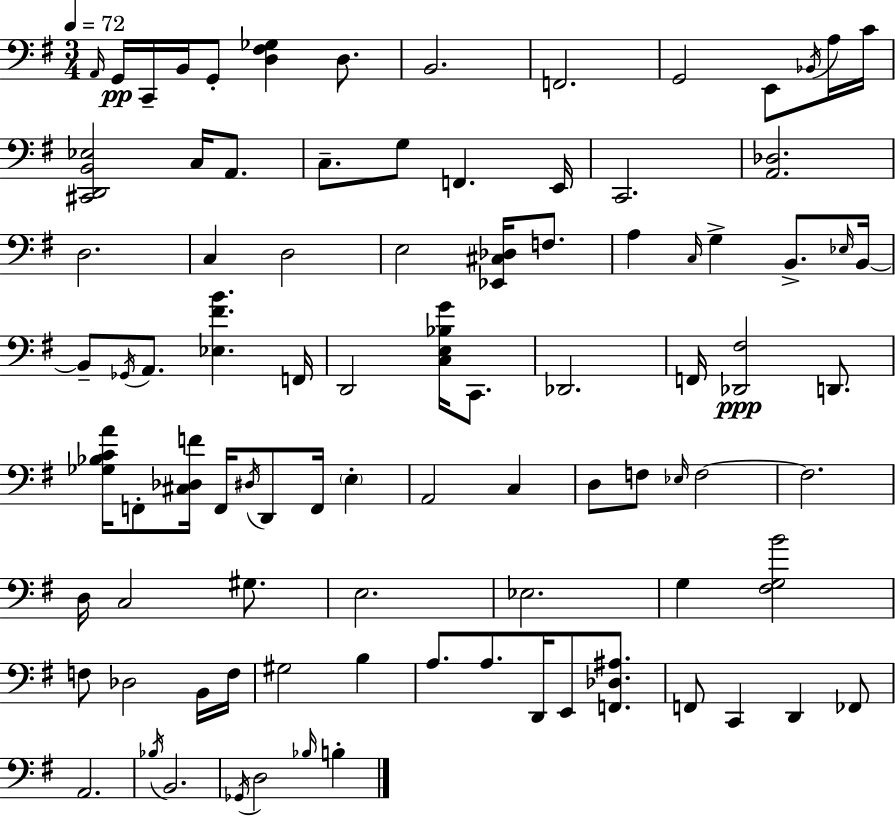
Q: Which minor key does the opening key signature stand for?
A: E minor